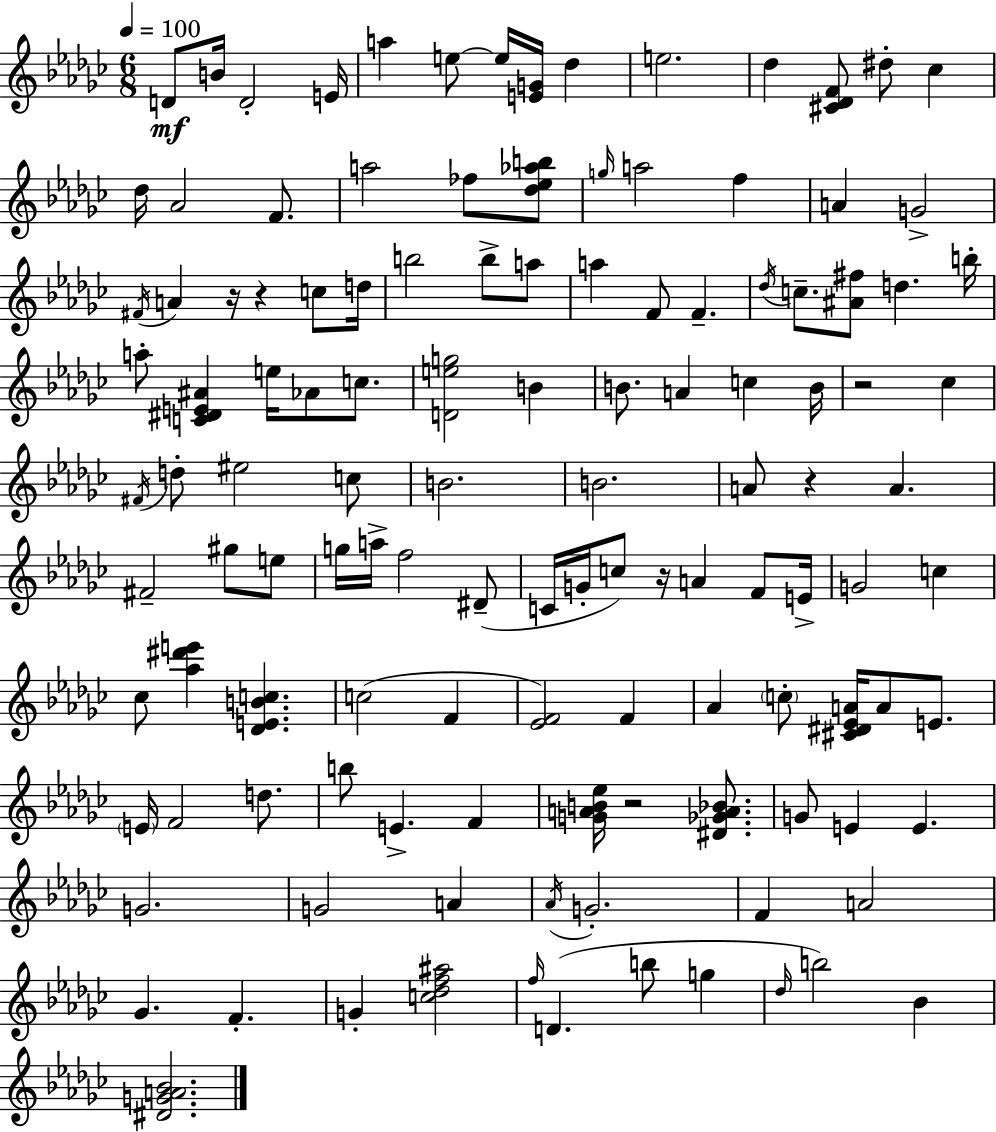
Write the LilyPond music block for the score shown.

{
  \clef treble
  \numericTimeSignature
  \time 6/8
  \key ees \minor
  \tempo 4 = 100
  d'8\mf b'16 d'2-. e'16 | a''4 e''8~ e''16 <e' g'>16 des''4 | e''2. | des''4 <cis' des' f'>8 dis''8-. ces''4 | \break des''16 aes'2 f'8. | a''2 fes''8 <des'' ees'' aes'' b''>8 | \grace { g''16 } a''2 f''4 | a'4 g'2-> | \break \acciaccatura { fis'16 } a'4 r16 r4 c''8 d''16 | b''2 b''8-> a''8 | a''4 f'8 f'4.-- | \acciaccatura { des''16 } c''8.-- <ais' fis''>8 d''4. b''16-. | \break a''8-. <c' dis' e' ais'>4 e''16 aes'8 c''8. | <d' e'' g''>2 b'4 | b'8. a'4 c''4 b'16 | r2 ces''4 | \break \acciaccatura { fis'16 } d''8-. eis''2 c''8 | b'2. | b'2. | a'8 r4 a'4. | \break fis'2-- gis''8 e''8 | g''16 a''16-> f''2 dis'8--( | c'16 g'16-. c''8) r16 a'4 f'8 e'16-> | g'2 c''4 | \break ces''8 <aes'' dis''' e'''>4 <des' e' b' c''>4. | c''2( f'4 | <ees' f'>2) f'4 | aes'4 \parenthesize c''8-. <cis' dis' ees' a'>16 a'8 e'8. | \break \parenthesize e'16 f'2 d''8. | b''8 e'4.-> f'4 | <g' a' b' ees''>16 r2 <dis' ges' a' bes'>8. | g'8 e'4 e'4. | \break g'2. | g'2 a'4 | \acciaccatura { aes'16 } g'2.-. | f'4 a'2 | \break ges'4. f'4.-. | g'4-. <c'' des'' f'' ais''>2 | \grace { f''16 }( d'4. b''8 g''4 | \grace { des''16 }) b''2 bes'4 | \break <dis' g' a' bes'>2. | \bar "|."
}